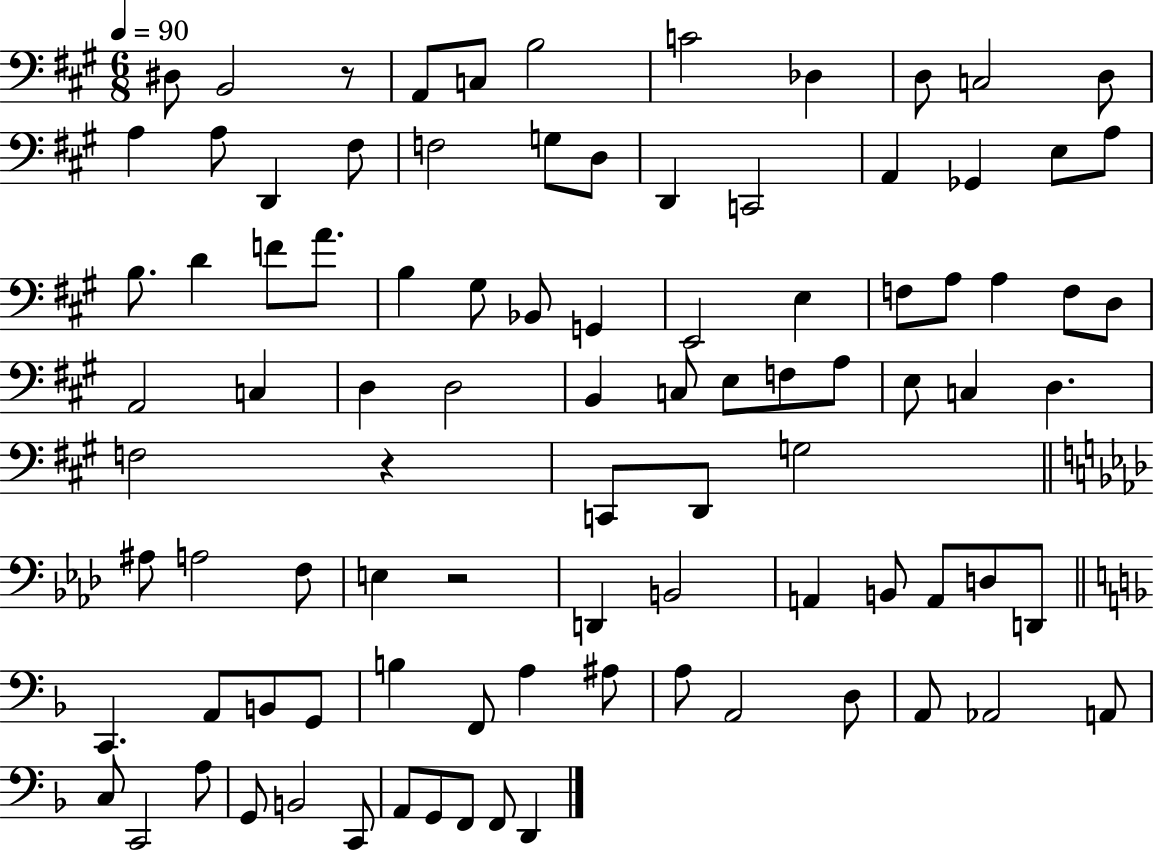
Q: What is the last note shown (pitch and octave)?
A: D2